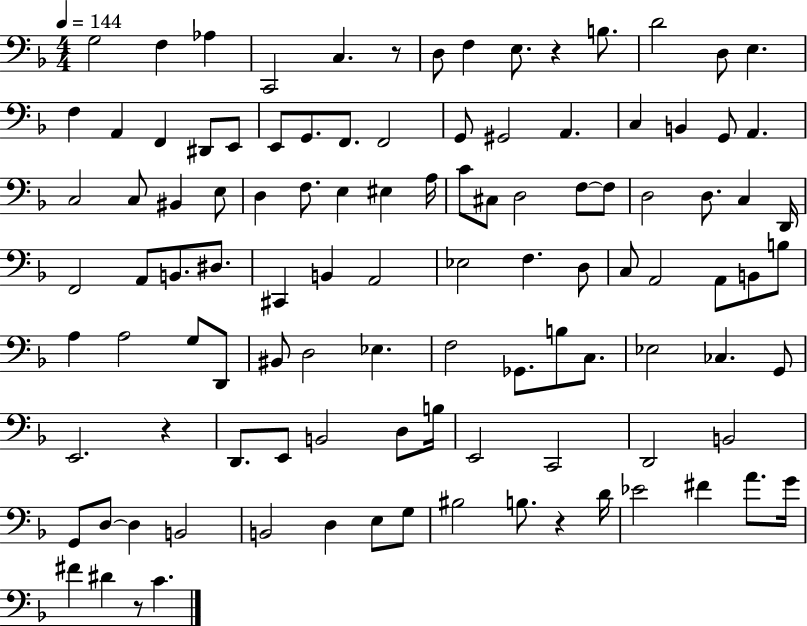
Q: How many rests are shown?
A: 5